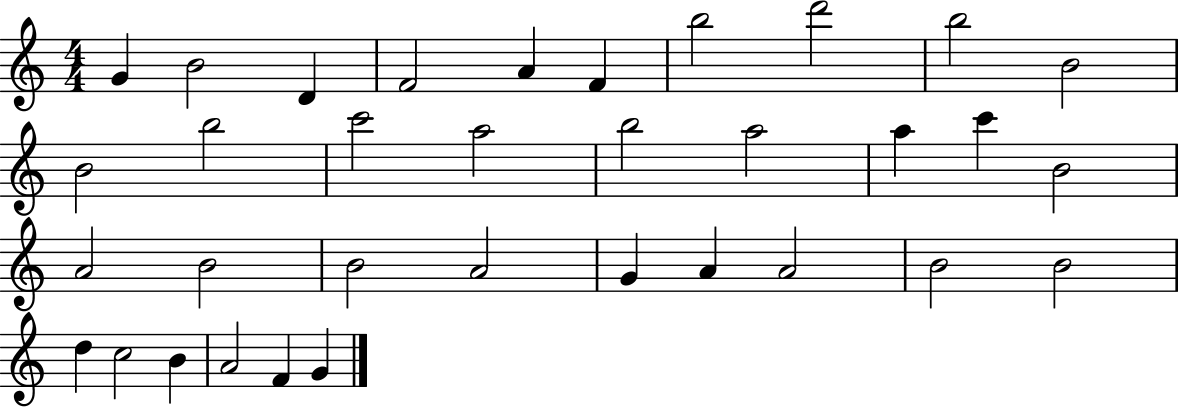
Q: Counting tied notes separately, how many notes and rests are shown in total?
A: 34